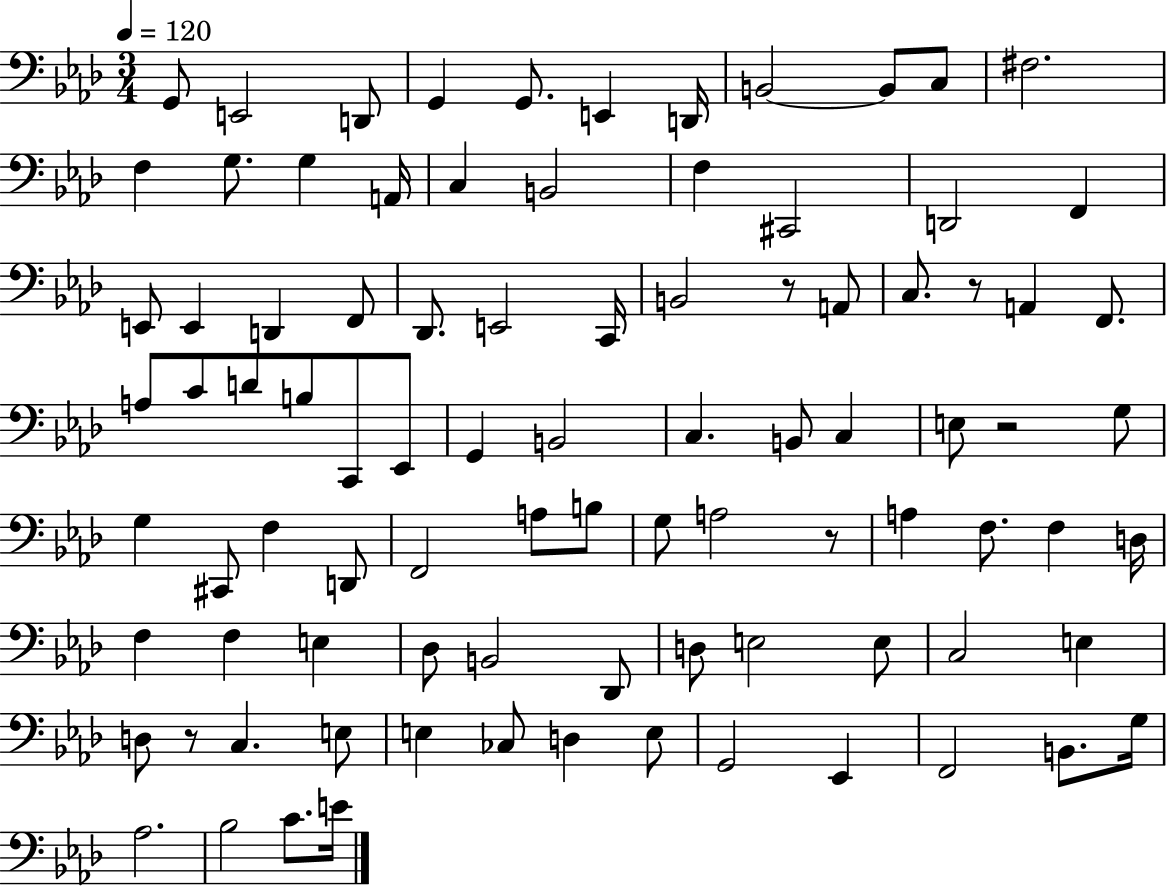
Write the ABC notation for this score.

X:1
T:
M:3/4
L:1/8
Q:1/4=120
K:Ab clef=bass
G,, =E,,4 =D,, | G,,2 G,,3/2 =E,,2 =D,,/2 | =B,,4- =B,, C, | ^F,6 |
F,2 G,3/2 G,2 =A,,/2 | C,2 =B,,4 | F,2 ^C,,4 | =D,,4 F,,2 |
=E,, =E,,2 =D,,2 F,, | D,,3/2 =E,,4 C,,/2 | =B,,4 z =A,, | C,3/2 z =A,,2 F,,3/2 |
=A, C =D =B, C,, E,, | G,,2 =B,,4 | C,3 =B,, C,2 | =E, z4 G, |
G,2 ^C,, F,2 =D,, | F,,4 =A, =B, | G, =A,4 z | =A,2 F,3/2 F,2 =D,/2 |
F,2 F,2 =E,2 | D, =B,,4 D,, | =D, =E,4 =E, | C,4 =E,2 |
=D, z C,3 =E, | =E,2 _C, =D,2 =E, | G,,4 E,,2 | F,,4 =B,,3/2 G,/2 |
A,6 | B,4 C3/2 =E/2 |]